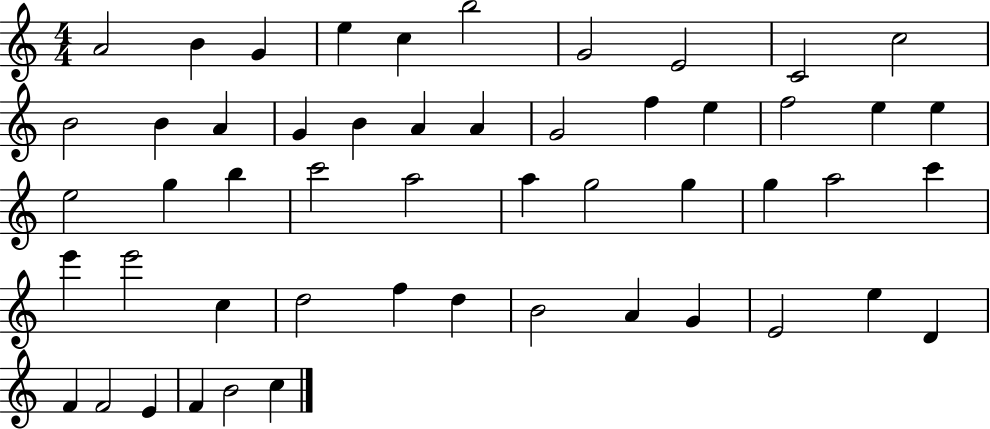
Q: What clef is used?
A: treble